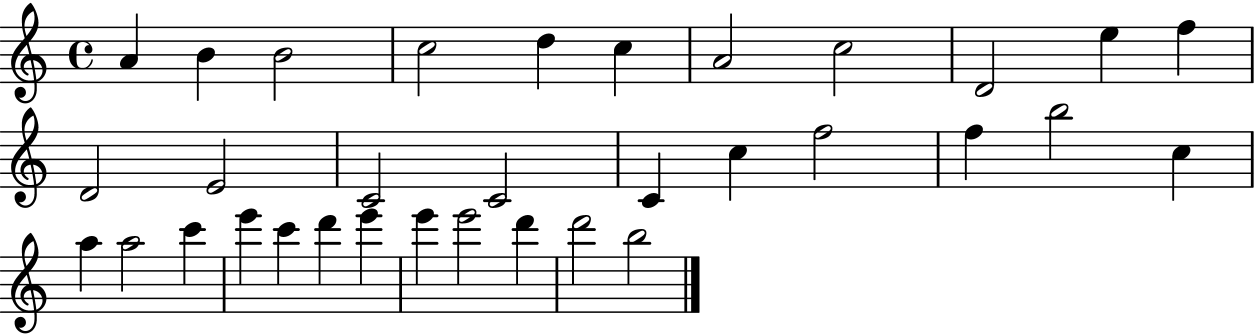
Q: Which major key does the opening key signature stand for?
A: C major